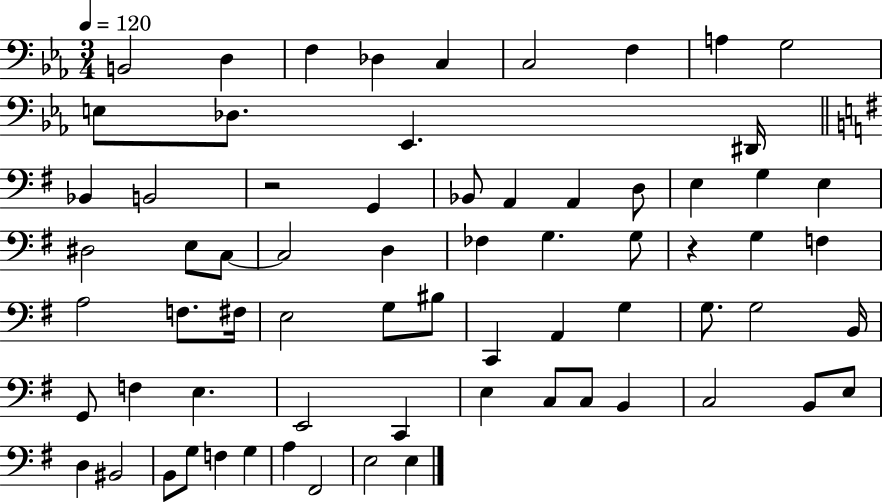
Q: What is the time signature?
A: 3/4